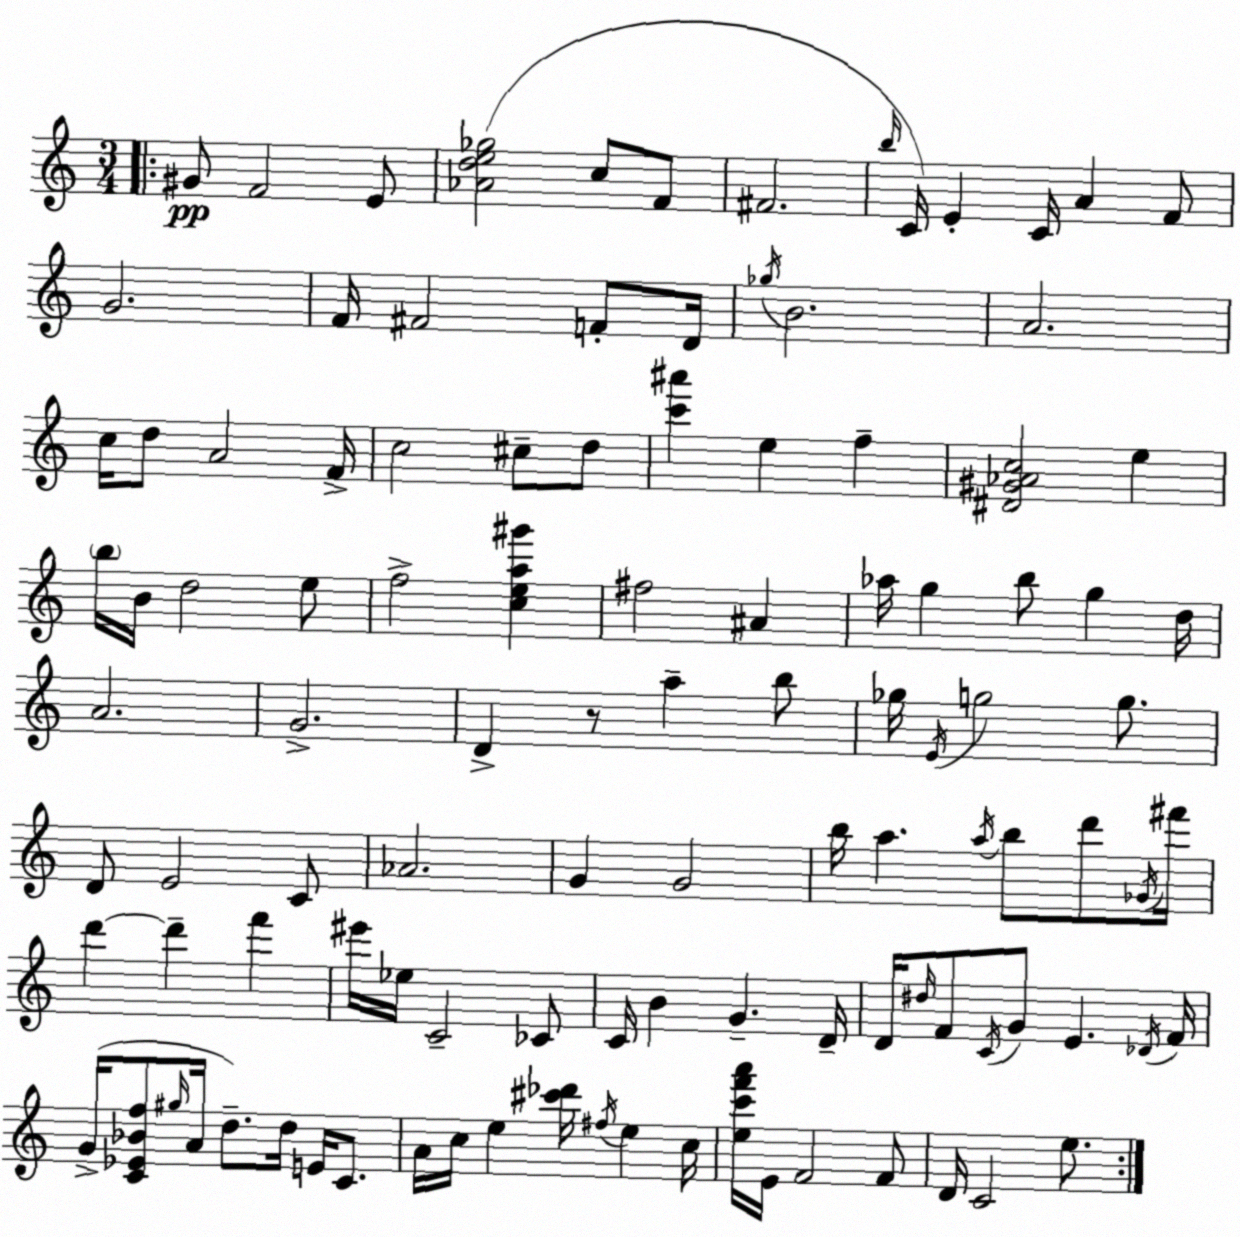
X:1
T:
M:3/4
L:1/8
K:C
|: !pp!^G F4 E | ([_Ade_g]4 c F | ^F6 | {b/2} C/2) .E2 C/2 A2 F |
G6 | F/2 ^F4 .=F D/2 | {/_g/2} B6 | A6 |
c/2 d A4 !accent!F/2 | c4 !tenuto!^c d | [c'^a']2 e2 !tenuto!f2 | [^D^G_Ac]4 e2 |
b/2 B/2 d4 e | !accent!f4 [cea^g']2 | ^f4 ^A2 | _a/2 g2 b g2 d/2 |
A6 | !accent!G6 | !accent!D2 z !tenuto!a2 b | _g/2 {/E/2} =g4 =g3/2 |
D E4 C | _A6 | G2 G4 | b/2 a3 {/a/2} b d' {/_G/2} ^f'/2 |
d'2- !tenuto!d'2 f'2 | ^e'/2 _e/2 !tenuto!C4 _C | C/2 B2 !tenuto!G3 !tenuto!D/2 | D/2 {^d/2} F {/C/2} G E3 {/_D/2} F/2 |
(!accent!G/2 [C_E_Bf] {^g/2} A/2 !tenuto!d3/2) d/2 =E/2 C3/2 | A/2 c/2 e2 [^c'_d']/2 {/^f/2} e2 =c/2 | [ec'f'a']/2 E/2 F4 F | D/2 C4 e3/2 :|